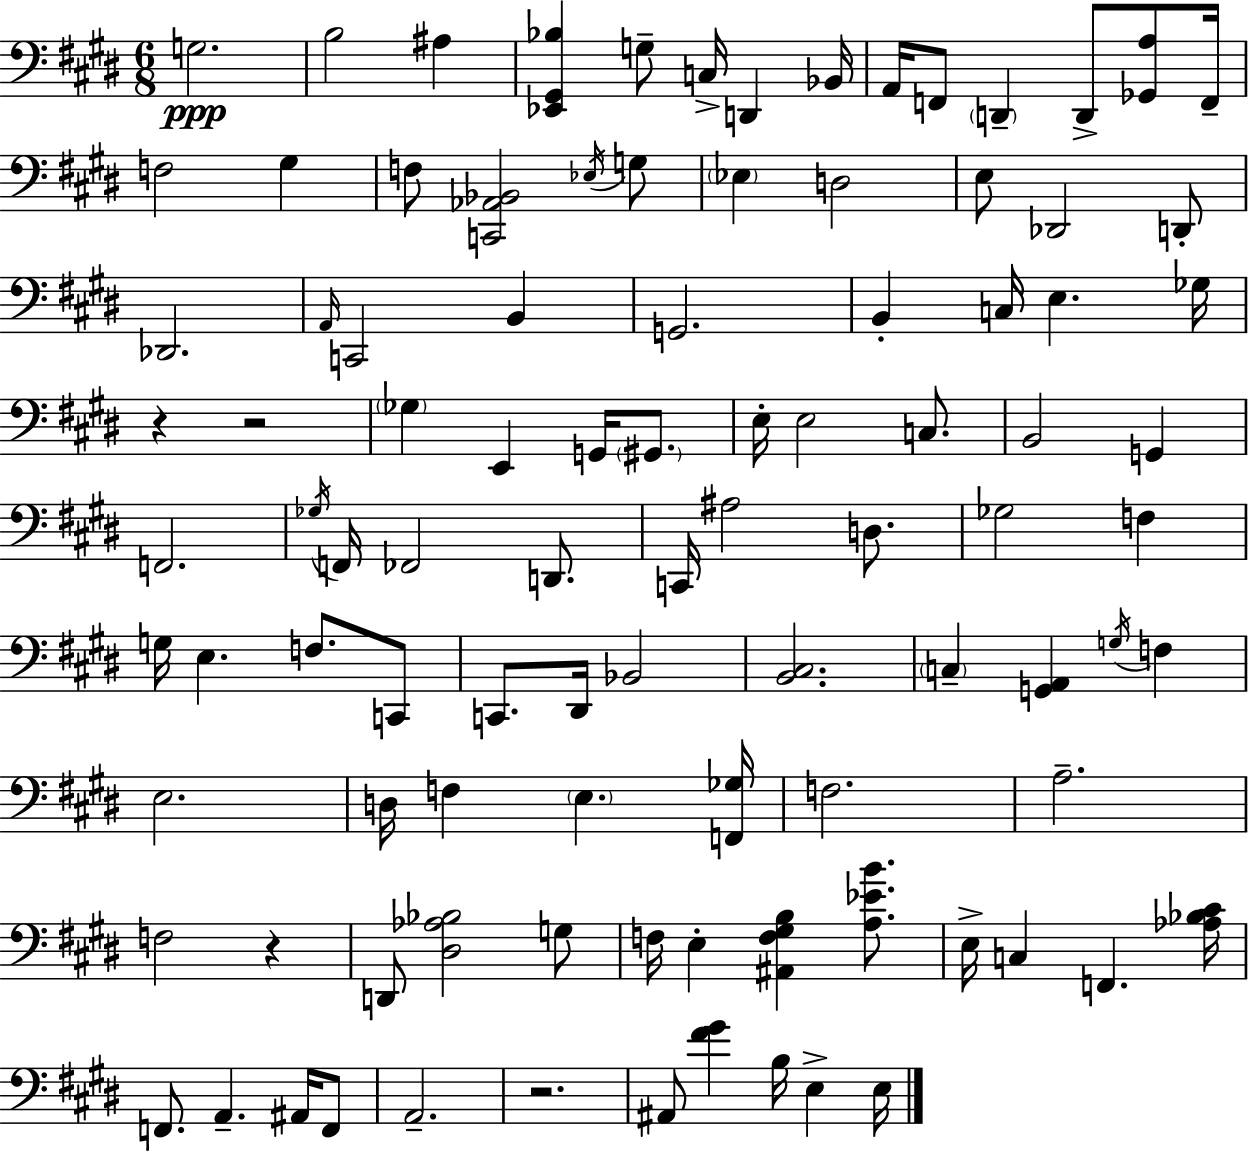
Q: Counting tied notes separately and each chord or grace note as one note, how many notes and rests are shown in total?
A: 98